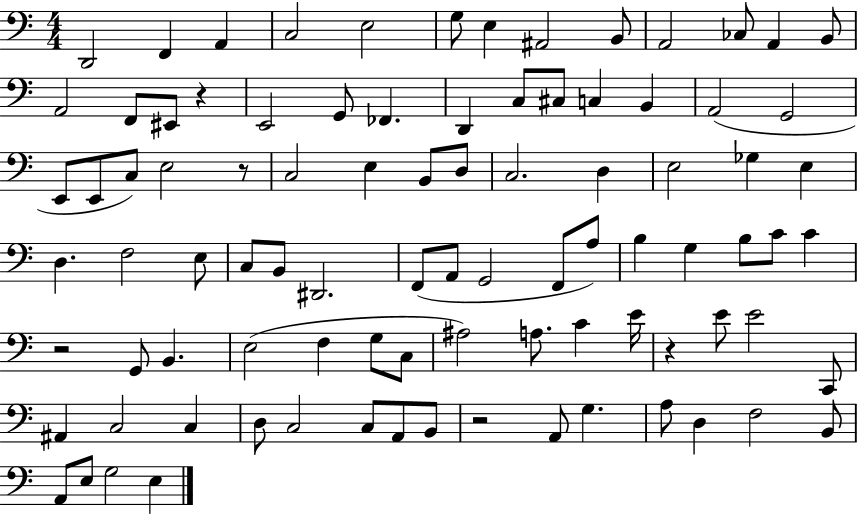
D2/h F2/q A2/q C3/h E3/h G3/e E3/q A#2/h B2/e A2/h Cb3/e A2/q B2/e A2/h F2/e E#2/e R/q E2/h G2/e Fb2/q. D2/q C3/e C#3/e C3/q B2/q A2/h G2/h E2/e E2/e C3/e E3/h R/e C3/h E3/q B2/e D3/e C3/h. D3/q E3/h Gb3/q E3/q D3/q. F3/h E3/e C3/e B2/e D#2/h. F2/e A2/e G2/h F2/e A3/e B3/q G3/q B3/e C4/e C4/q R/h G2/e B2/q. E3/h F3/q G3/e C3/e A#3/h A3/e. C4/q E4/s R/q E4/e E4/h C2/e A#2/q C3/h C3/q D3/e C3/h C3/e A2/e B2/e R/h A2/e G3/q. A3/e D3/q F3/h B2/e A2/e E3/e G3/h E3/q